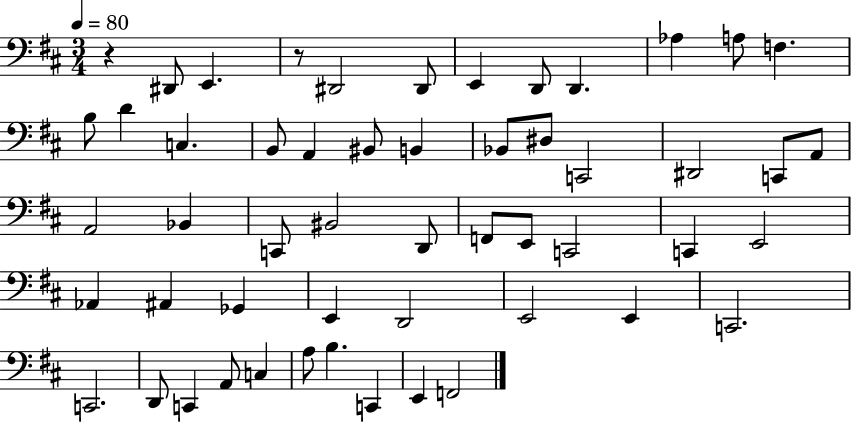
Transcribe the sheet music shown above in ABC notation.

X:1
T:
M:3/4
L:1/8
Q:1/4=80
K:D clef=bass
z2 ^D,, E,,3 | z ^D,,4 ^D,, | E,,2 D,, D,,3 | _A,2 =A, =F,3 |
B, D2 =C,3 | B,, A,,2 ^B,, =B,,2 | _B,, ^D, =C,,4 | ^D,,4 =C,, A,, |
A,,4 _B,,2 | =C,, ^B,,4 D,, | =F,, E,, =C,,4 | =C,,2 E,,4 |
_A,,2 ^A,,2 _G,,2 | E,,2 D,,4 | E,,4 E,,2 | =C,,6 |
=C,,6 | D,, =C,,2 A,, =C,2 | A, B,3 =C,,2 | E,,2 =F,,4 |]